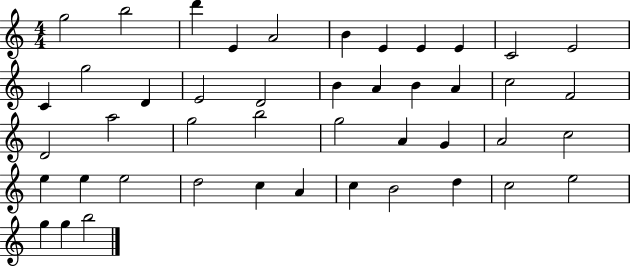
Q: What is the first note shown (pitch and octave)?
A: G5